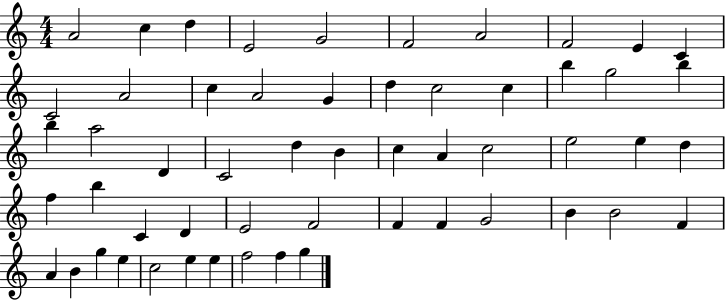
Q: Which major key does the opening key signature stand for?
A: C major